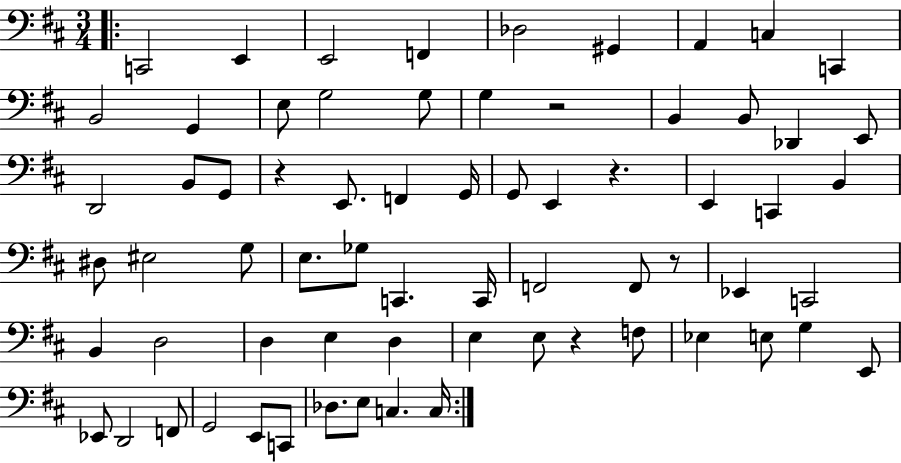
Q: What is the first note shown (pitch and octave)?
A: C2